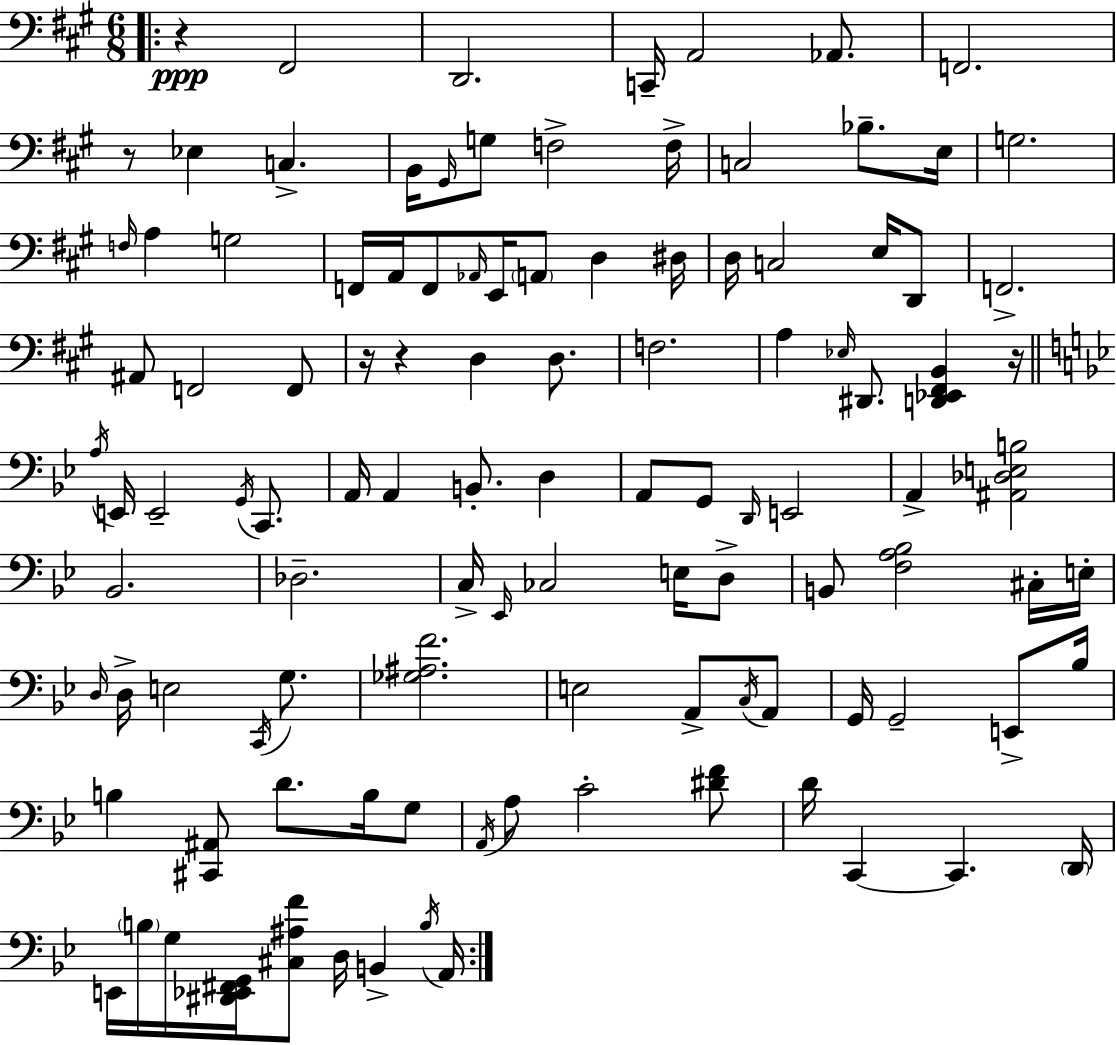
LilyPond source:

{
  \clef bass
  \numericTimeSignature
  \time 6/8
  \key a \major
  \repeat volta 2 { \bar ".|:" r4\ppp fis,2 | d,2. | c,16-- a,2 aes,8. | f,2. | \break r8 ees4 c4.-> | b,16 \grace { gis,16 } g8 f2-> f16-> | c2 bes8.-- e16 | g2. | \break \grace { f16 } a4 g2 | f,16 a,16 f,8 \grace { aes,16 } e,16 \parenthesize a,8 d4 dis16 | d16 c2 e16 d,8 | f,2.-> | \break ais,8 f,2 f,8 | r16 r4 d4 d8. | f2. | a4 \grace { ees16 } dis,8. <d, ees, fis, b,>4 r16 | \break \bar "||" \break \key bes \major \acciaccatura { a16 } e,16 e,2-- \acciaccatura { g,16 } c,8. | a,16 a,4 b,8.-. d4 | a,8 g,8 \grace { d,16 } e,2 | a,4-> <ais, des e b>2 | \break bes,2. | des2.-- | c16-> \grace { ees,16 } ces2 e16 d8-> | b,8 <f a bes>2 cis16-. e16-. | \break \grace { d16 } d16-> e2 \acciaccatura { c,16 } g8. | <ges ais f'>2. | e2 a,8-> \acciaccatura { c16 } a,8 | g,16 g,2-- e,8-> bes16 | \break b4 <cis, ais,>8 d'8. b16 g8 | \acciaccatura { a,16 } a8 c'2-. <dis' f'>8 | d'16 c,4~ c,4. \parenthesize d,16 | e,16 \parenthesize b16 g16 <dis, ees, fis, g,>16 <cis ais f'>8 d16 b,4-> \acciaccatura { b16 } a,16 | \break }
}